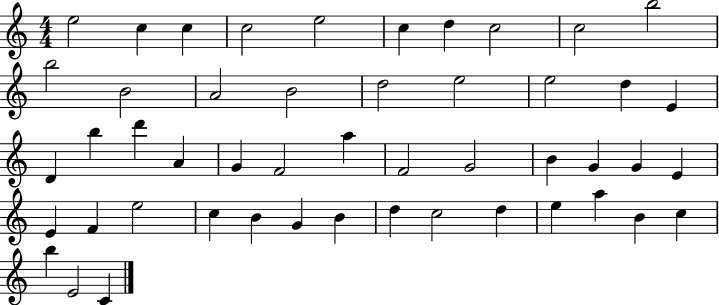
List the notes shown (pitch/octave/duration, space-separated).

E5/h C5/q C5/q C5/h E5/h C5/q D5/q C5/h C5/h B5/h B5/h B4/h A4/h B4/h D5/h E5/h E5/h D5/q E4/q D4/q B5/q D6/q A4/q G4/q F4/h A5/q F4/h G4/h B4/q G4/q G4/q E4/q E4/q F4/q E5/h C5/q B4/q G4/q B4/q D5/q C5/h D5/q E5/q A5/q B4/q C5/q B5/q E4/h C4/q